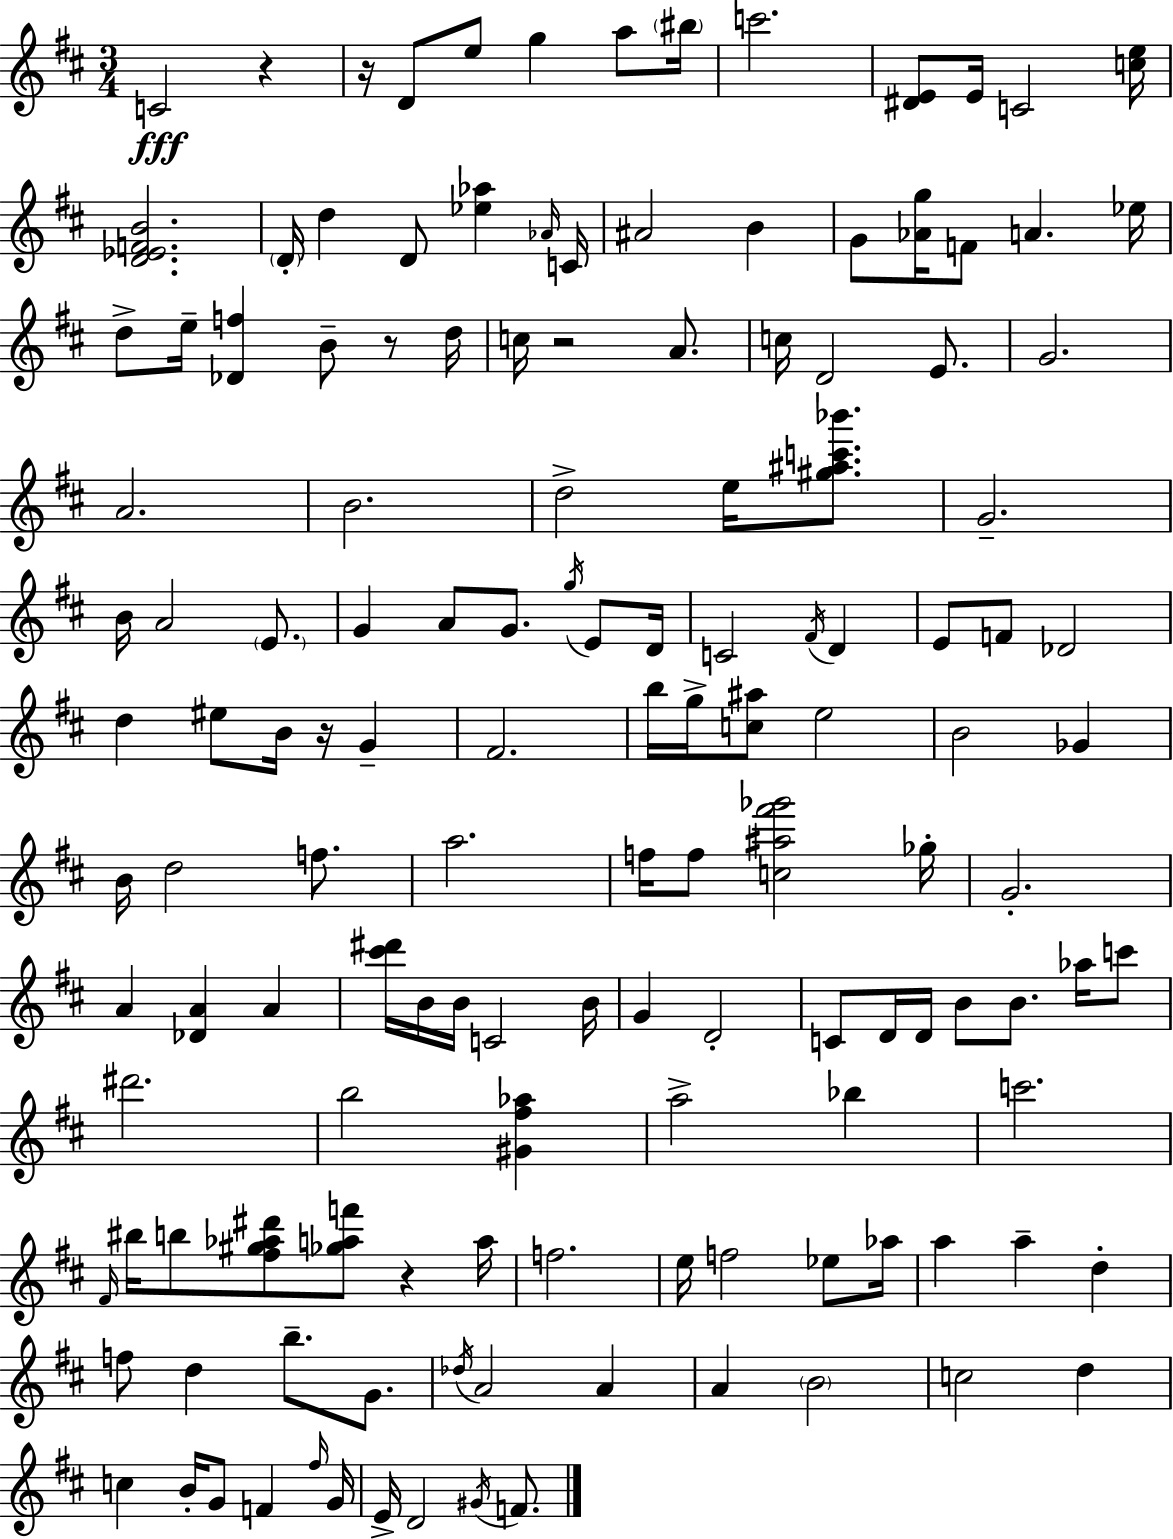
{
  \clef treble
  \numericTimeSignature
  \time 3/4
  \key d \major
  c'2\fff r4 | r16 d'8 e''8 g''4 a''8 \parenthesize bis''16 | c'''2. | <dis' e'>8 e'16 c'2 <c'' e''>16 | \break <d' ees' f' b'>2. | \parenthesize d'16-. d''4 d'8 <ees'' aes''>4 \grace { aes'16 } c'16 | ais'2 b'4 | g'8 <aes' g''>16 f'8 a'4. ees''16 | \break d''8-> e''16-- <des' f''>4 b'8-- r8 d''16 | c''16 r2 a'8. | c''16 d'2 e'8. | g'2. | \break a'2. | b'2. | d''2-> e''16 <gis'' ais'' c''' bes'''>8. | g'2.-- | \break b'16 a'2 \parenthesize e'8. | g'4 a'8 g'8. \acciaccatura { g''16 } e'8 d'16 | c'2 \acciaccatura { fis'16 } d'4 | e'8 f'8 des'2 | \break d''4 eis''8 b'16 r16 g'4-- | fis'2. | b''16 g''16-> <c'' ais''>8 e''2 | b'2 ges'4 | \break b'16 d''2 f''8. | a''2. | f''16 f''8 <c'' ais'' fis''' ges'''>2 ges''16-. | g'2.-. | \break a'4 <des' a'>4 a'4 | <cis''' dis'''>16 b'16 b'16 c'2 b'16 | g'4 d'2-. | c'8 d'16 d'16 b'8 b'8. aes''16 c'''8 | \break dis'''2. | b''2 <gis' fis'' aes''>4 | a''2-> bes''4 | c'''2. | \break \grace { fis'16 } bis''16 b''8 <fis'' gis'' aes'' dis'''>8 <ges'' a'' f'''>8 r4 a''16 | f''2. | e''16 f''2 ees''8 aes''16 | a''4 a''4-- d''4-. | \break f''8 d''4 b''8.-- g'8. | \acciaccatura { des''16 } a'2 a'4 | a'4 \parenthesize b'2 | c''2 d''4 | \break c''4 b'16-. g'8 f'4 \grace { fis''16 } g'16 | e'16-> d'2 \acciaccatura { gis'16 } f'8. | \bar "|."
}